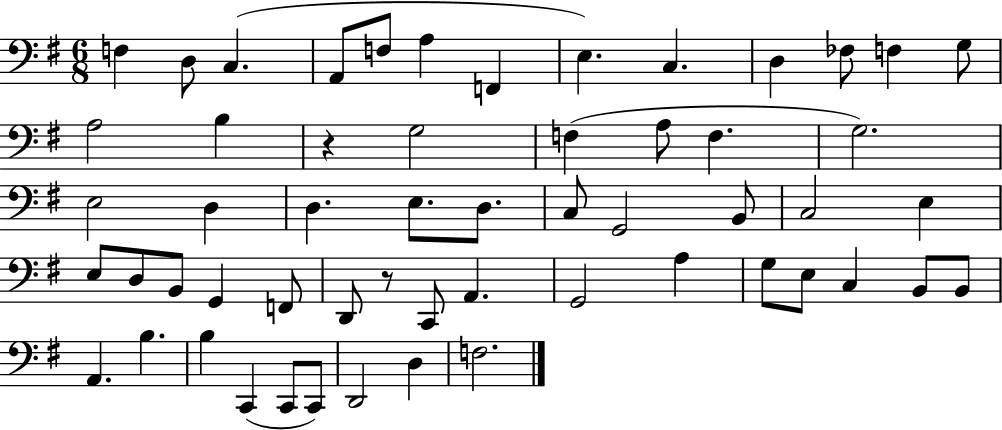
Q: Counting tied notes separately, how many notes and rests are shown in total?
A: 56